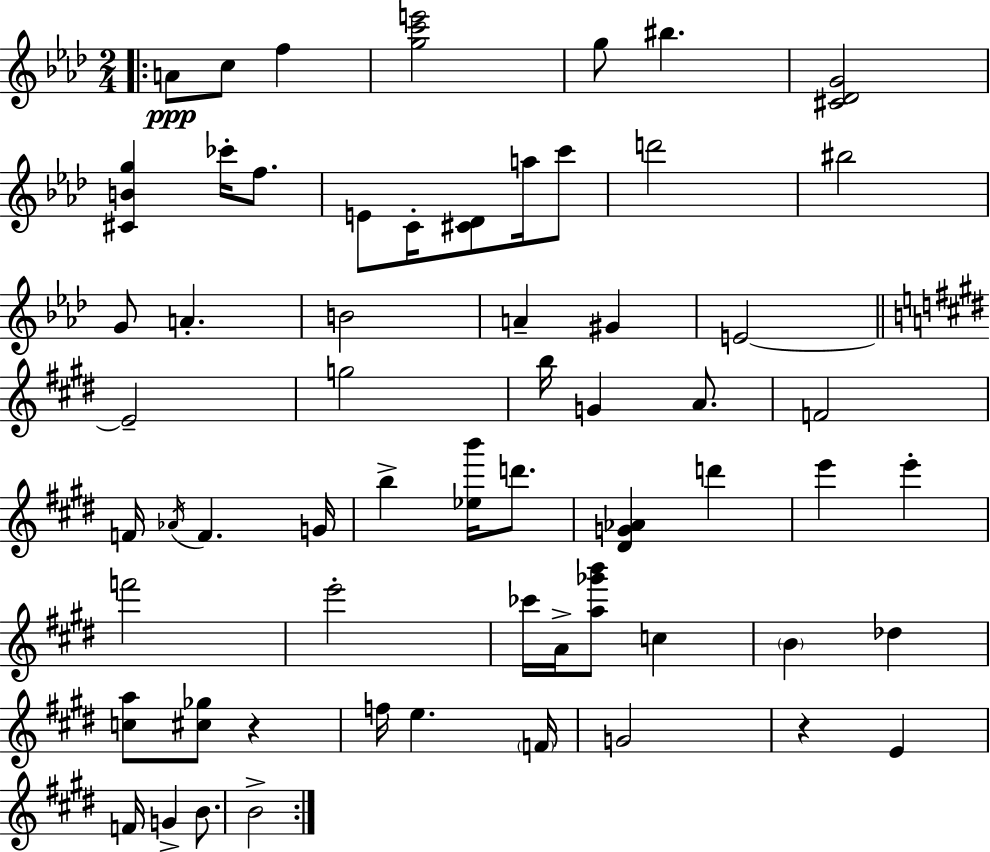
A4/e C5/e F5/q [G5,C6,E6]/h G5/e B#5/q. [C#4,Db4,G4]/h [C#4,B4,G5]/q Cb6/s F5/e. E4/e C4/s [C#4,Db4]/e A5/s C6/e D6/h B#5/h G4/e A4/q. B4/h A4/q G#4/q E4/h E4/h G5/h B5/s G4/q A4/e. F4/h F4/s {Ab4/s} F4/q. G4/s B5/q [Eb5,B6]/s D6/e. [D#4,G4,Ab4]/q D6/q E6/q E6/q F6/h E6/h Cb6/s A4/s [A5,Gb6,B6]/e C5/q B4/q Db5/q [C5,A5]/e [C#5,Gb5]/e R/q F5/s E5/q. F4/s G4/h R/q E4/q F4/s G4/q B4/e. B4/h